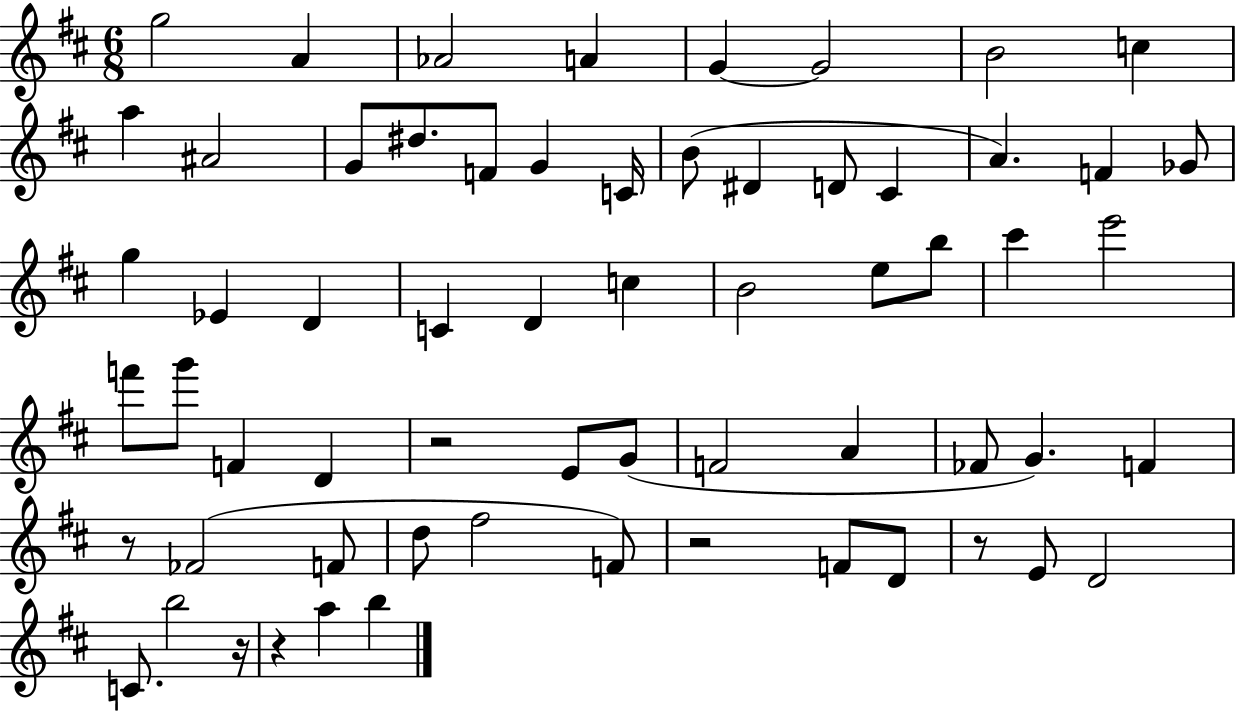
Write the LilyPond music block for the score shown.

{
  \clef treble
  \numericTimeSignature
  \time 6/8
  \key d \major
  g''2 a'4 | aes'2 a'4 | g'4~ g'2 | b'2 c''4 | \break a''4 ais'2 | g'8 dis''8. f'8 g'4 c'16 | b'8( dis'4 d'8 cis'4 | a'4.) f'4 ges'8 | \break g''4 ees'4 d'4 | c'4 d'4 c''4 | b'2 e''8 b''8 | cis'''4 e'''2 | \break f'''8 g'''8 f'4 d'4 | r2 e'8 g'8( | f'2 a'4 | fes'8 g'4.) f'4 | \break r8 fes'2( f'8 | d''8 fis''2 f'8) | r2 f'8 d'8 | r8 e'8 d'2 | \break c'8. b''2 r16 | r4 a''4 b''4 | \bar "|."
}